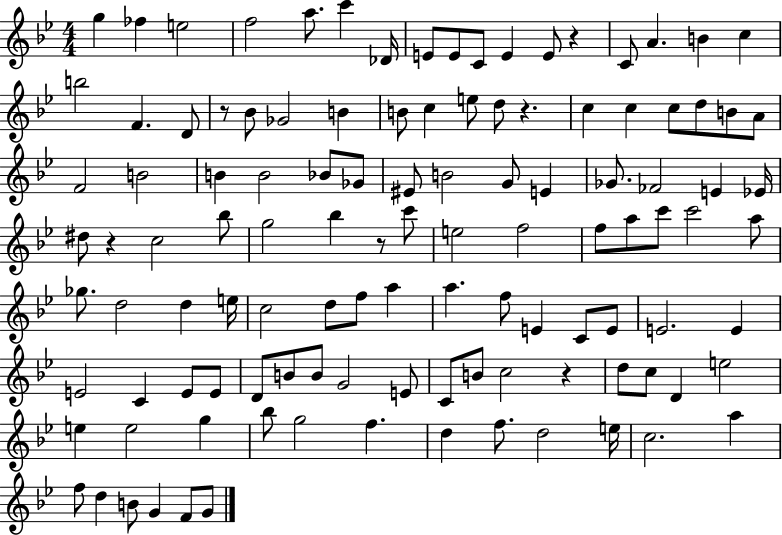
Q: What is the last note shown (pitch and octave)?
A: G4